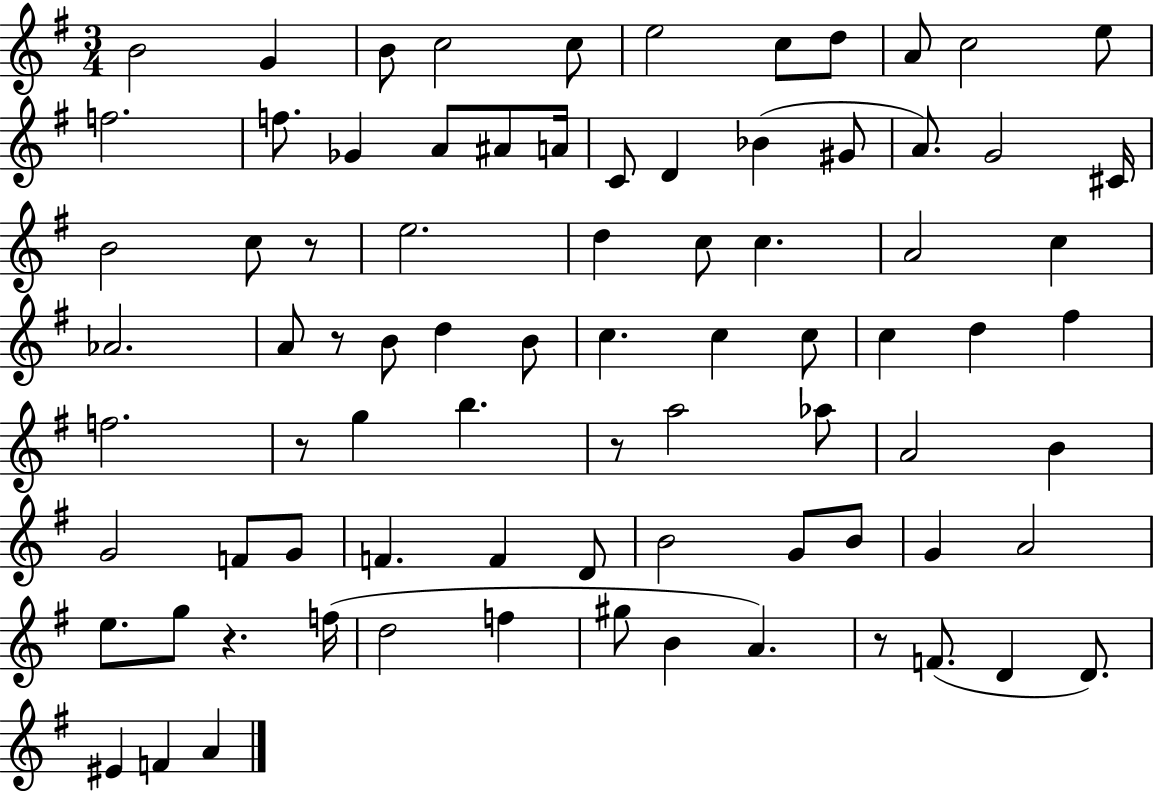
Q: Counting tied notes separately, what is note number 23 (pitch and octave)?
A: G4